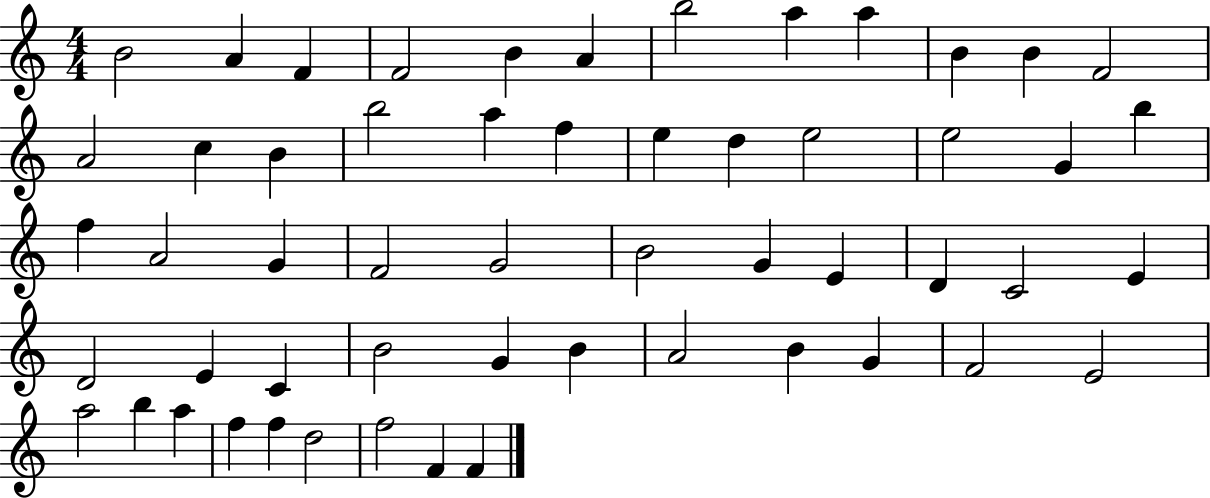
B4/h A4/q F4/q F4/h B4/q A4/q B5/h A5/q A5/q B4/q B4/q F4/h A4/h C5/q B4/q B5/h A5/q F5/q E5/q D5/q E5/h E5/h G4/q B5/q F5/q A4/h G4/q F4/h G4/h B4/h G4/q E4/q D4/q C4/h E4/q D4/h E4/q C4/q B4/h G4/q B4/q A4/h B4/q G4/q F4/h E4/h A5/h B5/q A5/q F5/q F5/q D5/h F5/h F4/q F4/q